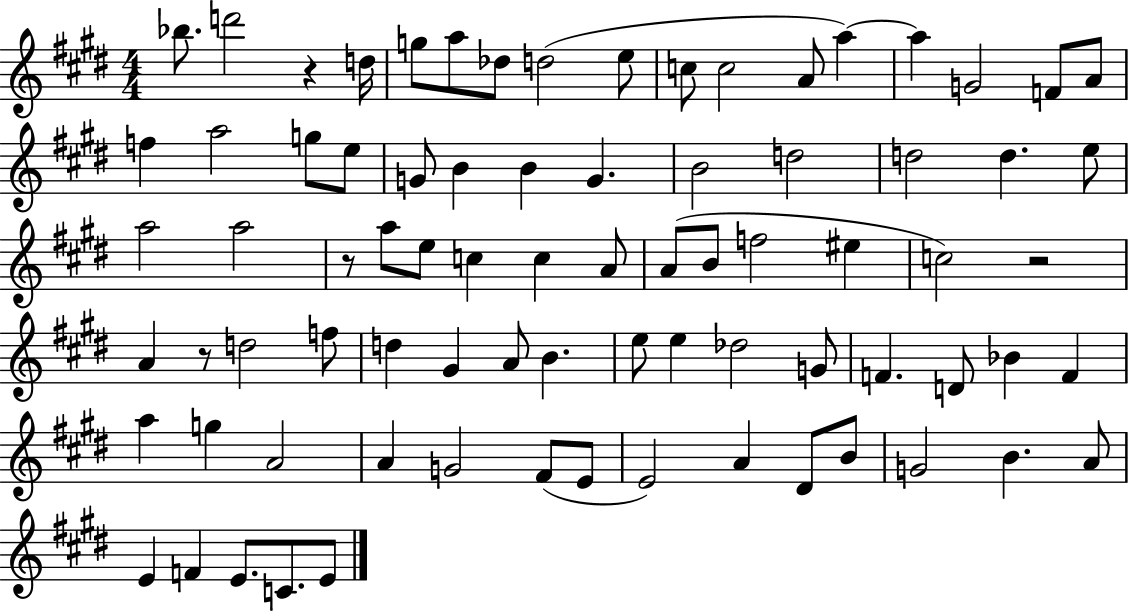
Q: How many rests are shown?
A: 4